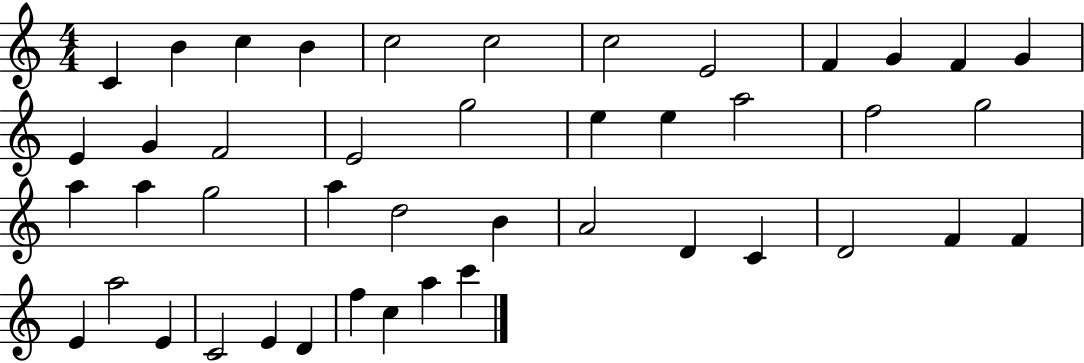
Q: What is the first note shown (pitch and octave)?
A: C4